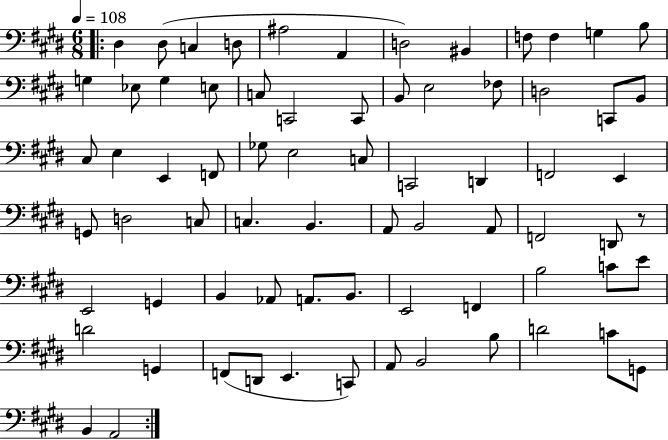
{
  \clef bass
  \numericTimeSignature
  \time 6/8
  \key e \major
  \tempo 4 = 108
  \repeat volta 2 { \bar ".|:" dis4 dis8( c4 d8 | ais2 a,4 | d2) bis,4 | f8 f4 g4 b8 | \break g4 ees8 g4 e8 | c8 c,2 c,8 | b,8 e2 fes8 | d2 c,8 b,8 | \break cis8 e4 e,4 f,8 | ges8 e2 c8 | c,2 d,4 | f,2 e,4 | \break g,8 d2 c8 | c4. b,4. | a,8 b,2 a,8 | f,2 d,8 r8 | \break e,2 g,4 | b,4 aes,8 a,8. b,8. | e,2 f,4 | b2 c'8 e'8 | \break d'2 g,4 | f,8( d,8 e,4. c,8) | a,8 b,2 b8 | d'2 c'8 g,8 | \break b,4 a,2 | }
}